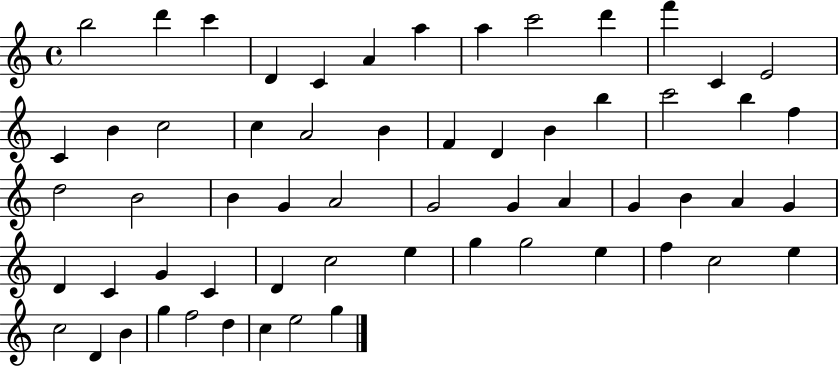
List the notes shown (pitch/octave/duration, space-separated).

B5/h D6/q C6/q D4/q C4/q A4/q A5/q A5/q C6/h D6/q F6/q C4/q E4/h C4/q B4/q C5/h C5/q A4/h B4/q F4/q D4/q B4/q B5/q C6/h B5/q F5/q D5/h B4/h B4/q G4/q A4/h G4/h G4/q A4/q G4/q B4/q A4/q G4/q D4/q C4/q G4/q C4/q D4/q C5/h E5/q G5/q G5/h E5/q F5/q C5/h E5/q C5/h D4/q B4/q G5/q F5/h D5/q C5/q E5/h G5/q